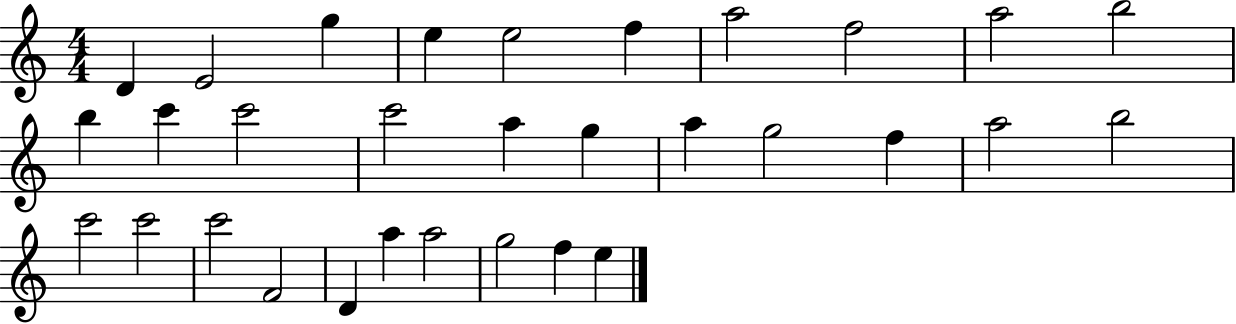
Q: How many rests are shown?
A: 0